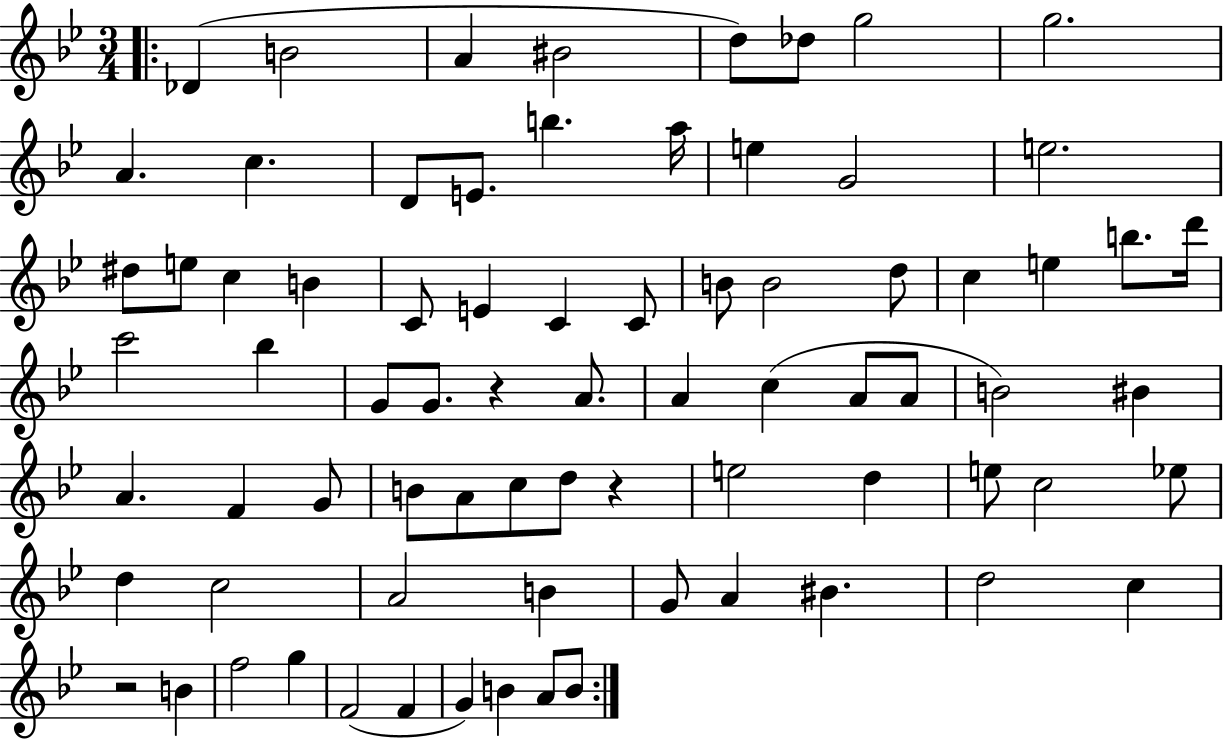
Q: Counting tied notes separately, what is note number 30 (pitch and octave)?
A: E5